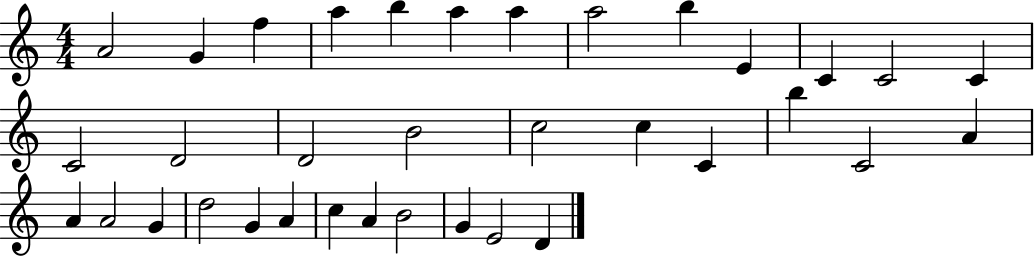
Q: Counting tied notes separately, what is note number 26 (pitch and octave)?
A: G4